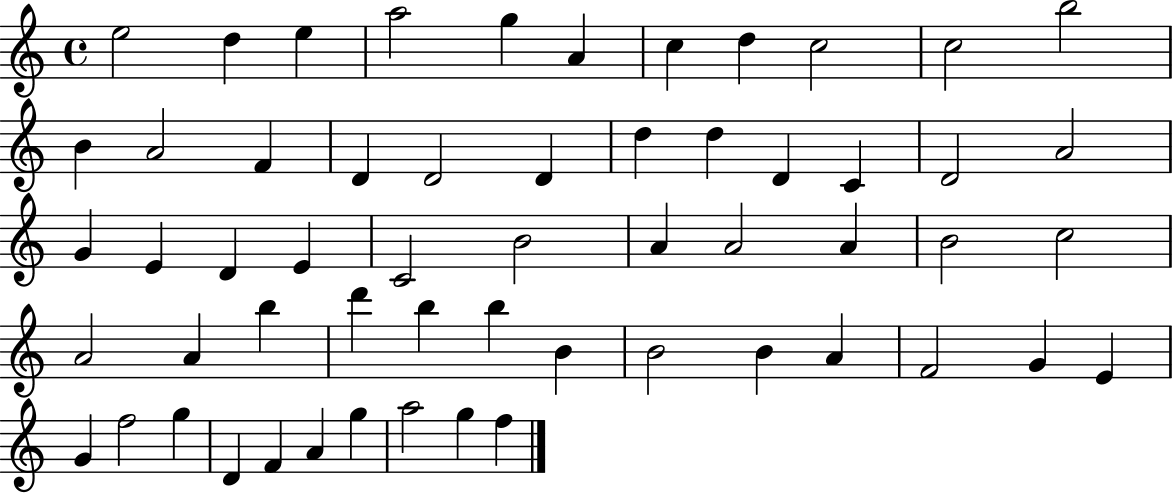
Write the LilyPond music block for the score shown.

{
  \clef treble
  \time 4/4
  \defaultTimeSignature
  \key c \major
  e''2 d''4 e''4 | a''2 g''4 a'4 | c''4 d''4 c''2 | c''2 b''2 | \break b'4 a'2 f'4 | d'4 d'2 d'4 | d''4 d''4 d'4 c'4 | d'2 a'2 | \break g'4 e'4 d'4 e'4 | c'2 b'2 | a'4 a'2 a'4 | b'2 c''2 | \break a'2 a'4 b''4 | d'''4 b''4 b''4 b'4 | b'2 b'4 a'4 | f'2 g'4 e'4 | \break g'4 f''2 g''4 | d'4 f'4 a'4 g''4 | a''2 g''4 f''4 | \bar "|."
}